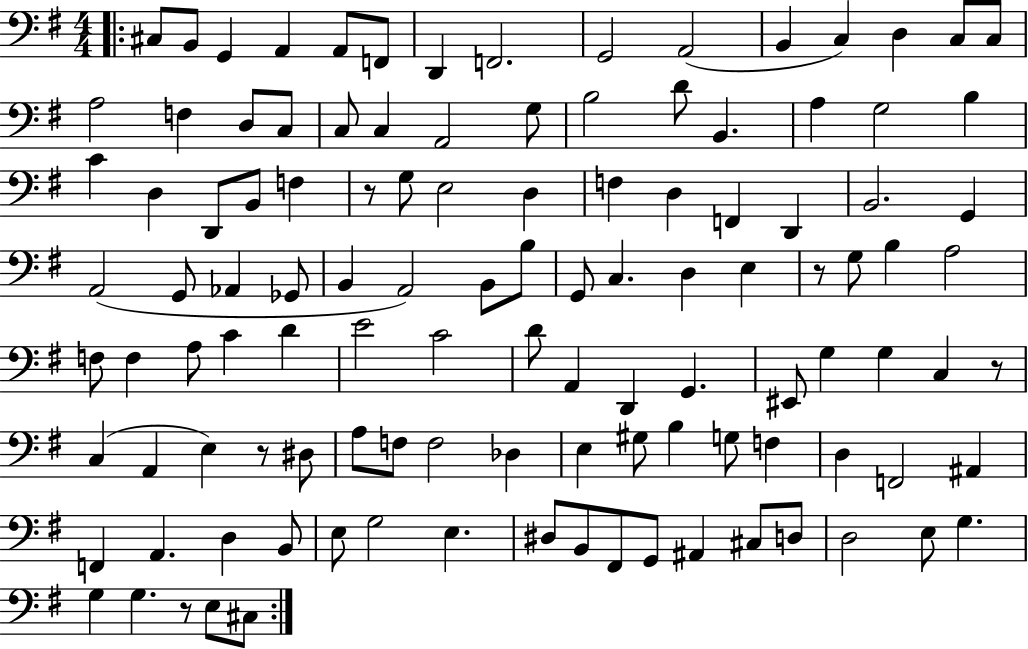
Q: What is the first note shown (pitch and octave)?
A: C#3